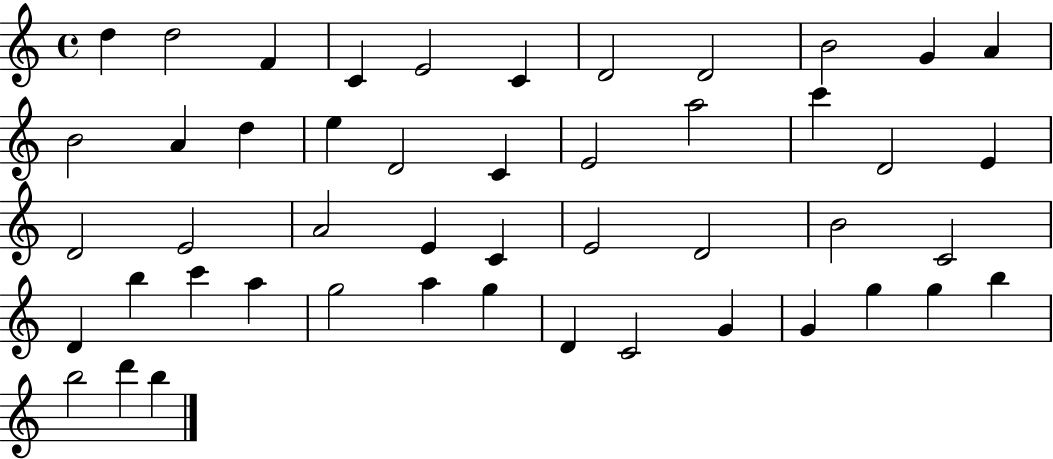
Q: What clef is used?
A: treble